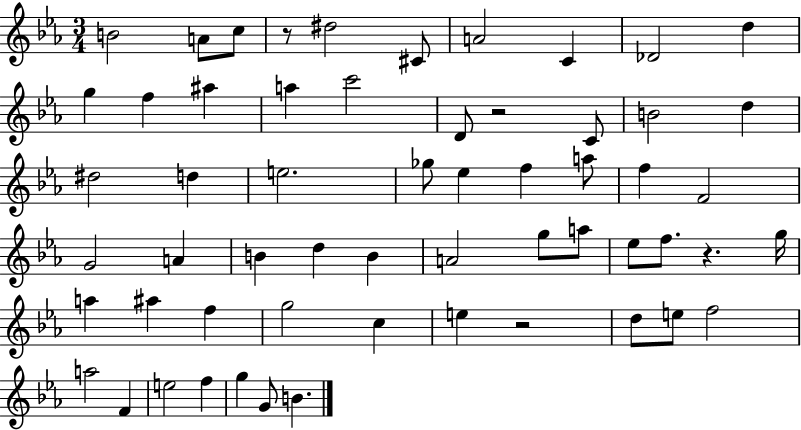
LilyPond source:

{
  \clef treble
  \numericTimeSignature
  \time 3/4
  \key ees \major
  b'2 a'8 c''8 | r8 dis''2 cis'8 | a'2 c'4 | des'2 d''4 | \break g''4 f''4 ais''4 | a''4 c'''2 | d'8 r2 c'8 | b'2 d''4 | \break dis''2 d''4 | e''2. | ges''8 ees''4 f''4 a''8 | f''4 f'2 | \break g'2 a'4 | b'4 d''4 b'4 | a'2 g''8 a''8 | ees''8 f''8. r4. g''16 | \break a''4 ais''4 f''4 | g''2 c''4 | e''4 r2 | d''8 e''8 f''2 | \break a''2 f'4 | e''2 f''4 | g''4 g'8 b'4. | \bar "|."
}